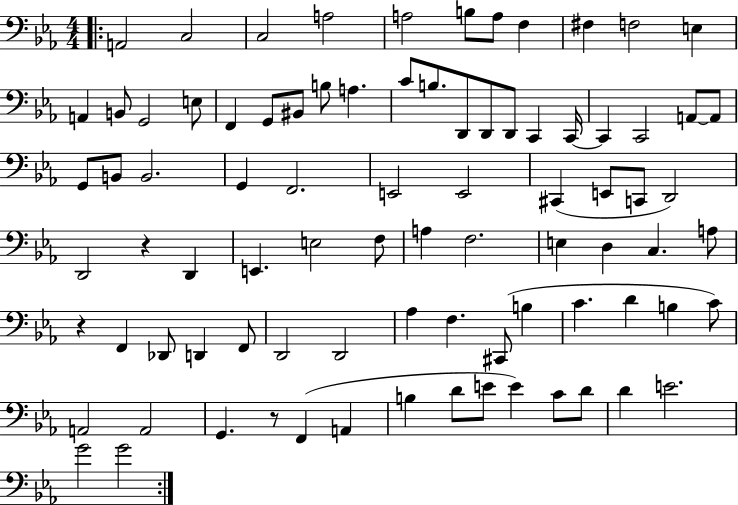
A2/h C3/h C3/h A3/h A3/h B3/e A3/e F3/q F#3/q F3/h E3/q A2/q B2/e G2/h E3/e F2/q G2/e B#2/e B3/e A3/q. C4/e B3/e. D2/e D2/e D2/e C2/q C2/s C2/q C2/h A2/e A2/e G2/e B2/e B2/h. G2/q F2/h. E2/h E2/h C#2/q E2/e C2/e D2/h D2/h R/q D2/q E2/q. E3/h F3/e A3/q F3/h. E3/q D3/q C3/q. A3/e R/q F2/q Db2/e D2/q F2/e D2/h D2/h Ab3/q F3/q. C#2/e B3/q C4/q. D4/q B3/q C4/e A2/h A2/h G2/q. R/e F2/q A2/q B3/q D4/e E4/e E4/q C4/e D4/e D4/q E4/h. G4/h G4/h